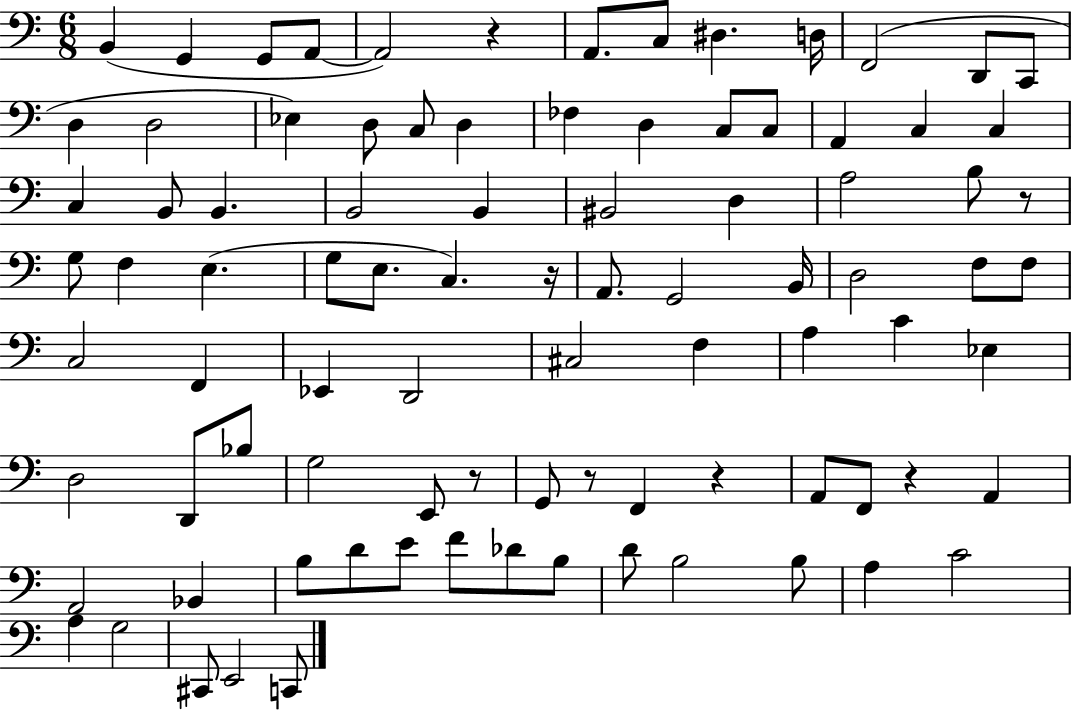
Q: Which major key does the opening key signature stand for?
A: C major